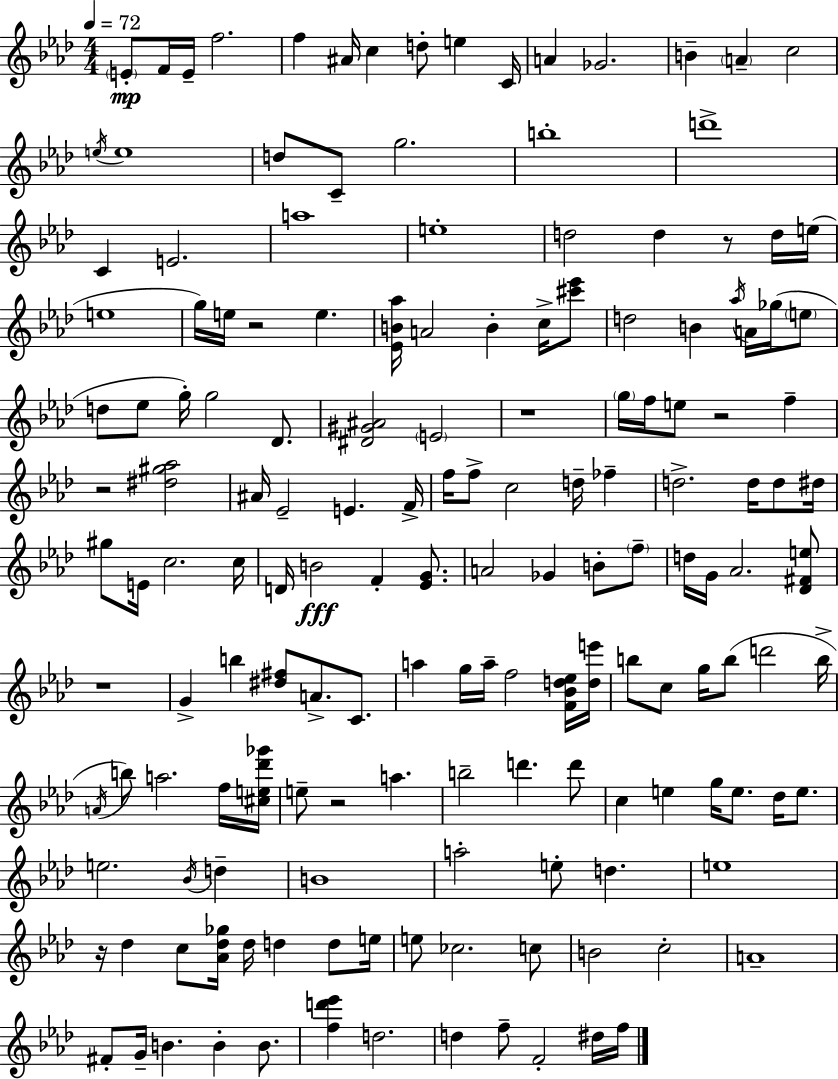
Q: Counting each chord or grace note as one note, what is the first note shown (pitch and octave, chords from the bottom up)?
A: E4